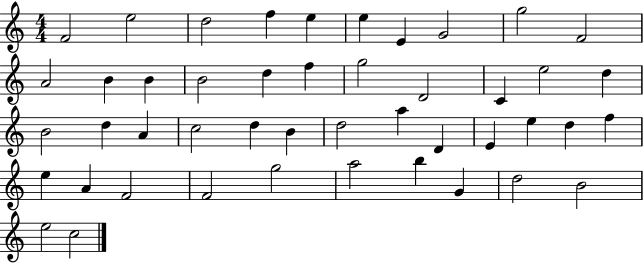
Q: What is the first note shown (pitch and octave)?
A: F4